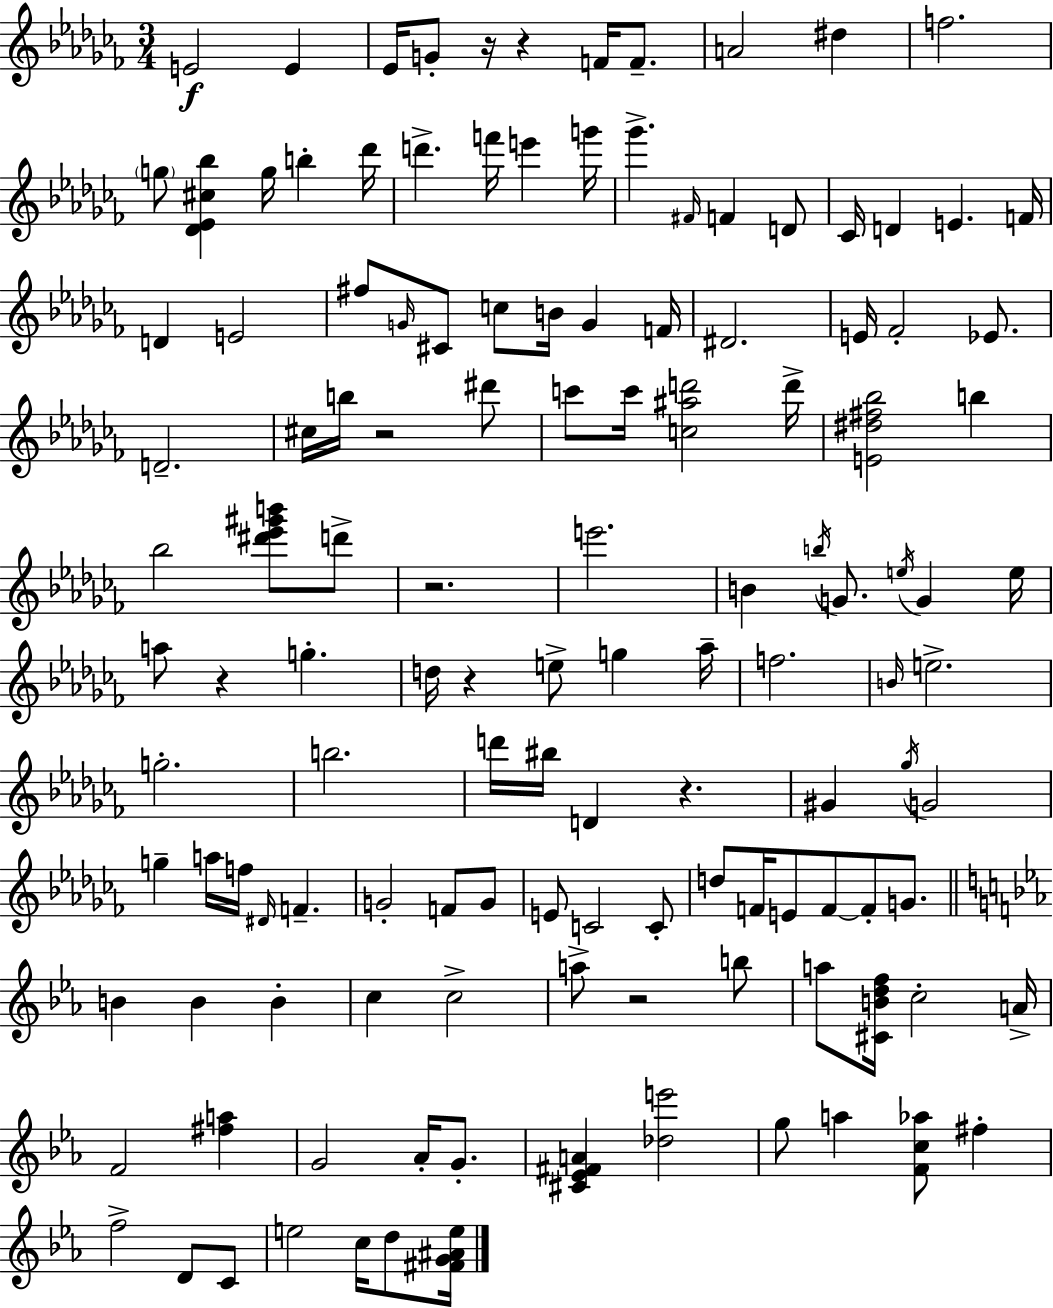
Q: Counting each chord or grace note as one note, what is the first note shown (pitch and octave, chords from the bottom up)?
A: E4